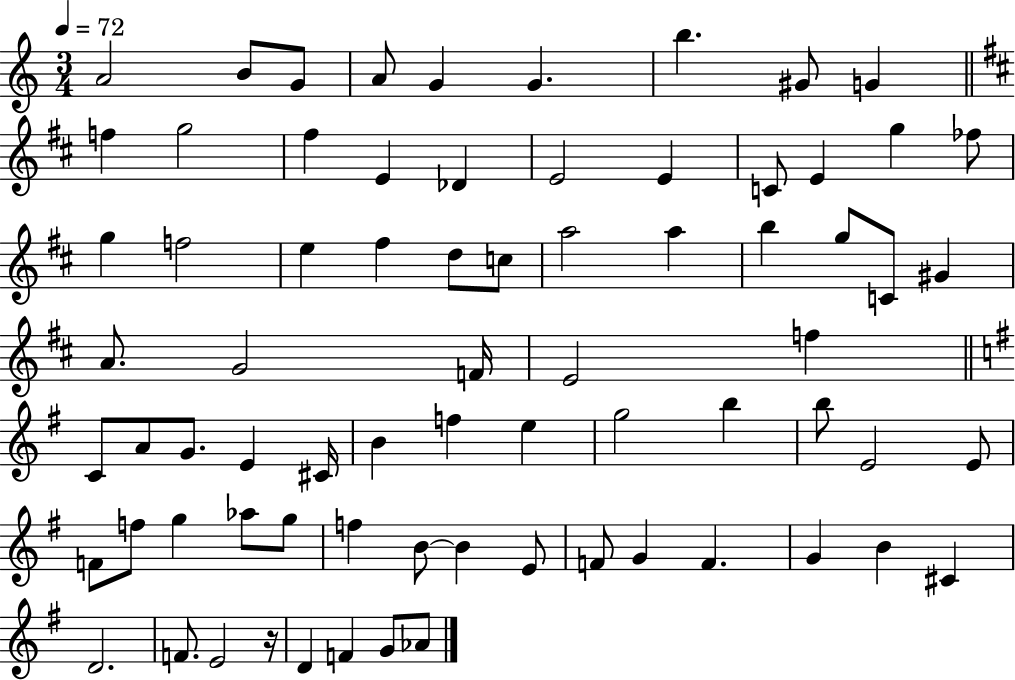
{
  \clef treble
  \numericTimeSignature
  \time 3/4
  \key c \major
  \tempo 4 = 72
  a'2 b'8 g'8 | a'8 g'4 g'4. | b''4. gis'8 g'4 | \bar "||" \break \key d \major f''4 g''2 | fis''4 e'4 des'4 | e'2 e'4 | c'8 e'4 g''4 fes''8 | \break g''4 f''2 | e''4 fis''4 d''8 c''8 | a''2 a''4 | b''4 g''8 c'8 gis'4 | \break a'8. g'2 f'16 | e'2 f''4 | \bar "||" \break \key e \minor c'8 a'8 g'8. e'4 cis'16 | b'4 f''4 e''4 | g''2 b''4 | b''8 e'2 e'8 | \break f'8 f''8 g''4 aes''8 g''8 | f''4 b'8~ b'4 e'8 | f'8 g'4 f'4. | g'4 b'4 cis'4 | \break d'2. | f'8. e'2 r16 | d'4 f'4 g'8 aes'8 | \bar "|."
}